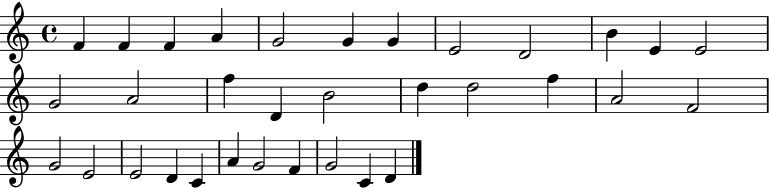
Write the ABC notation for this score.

X:1
T:
M:C
L:1/8
K:C
F2 F2 F2 A2 | G4 G2 G2 | E4 D4 | B2 E2 E4 |
G4 A4 | f2 D2 B4 | d2 d4 f2 | A4 F4 |
G4 E4 | E4 D2 C2 | A2 G4 F2 | G4 C2 D2 |]